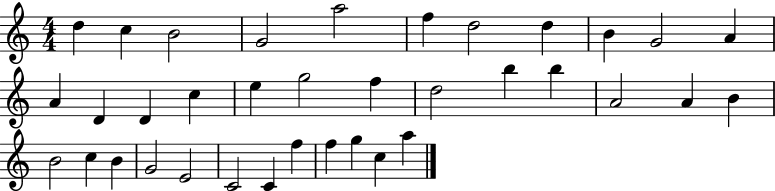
{
  \clef treble
  \numericTimeSignature
  \time 4/4
  \key c \major
  d''4 c''4 b'2 | g'2 a''2 | f''4 d''2 d''4 | b'4 g'2 a'4 | \break a'4 d'4 d'4 c''4 | e''4 g''2 f''4 | d''2 b''4 b''4 | a'2 a'4 b'4 | \break b'2 c''4 b'4 | g'2 e'2 | c'2 c'4 f''4 | f''4 g''4 c''4 a''4 | \break \bar "|."
}